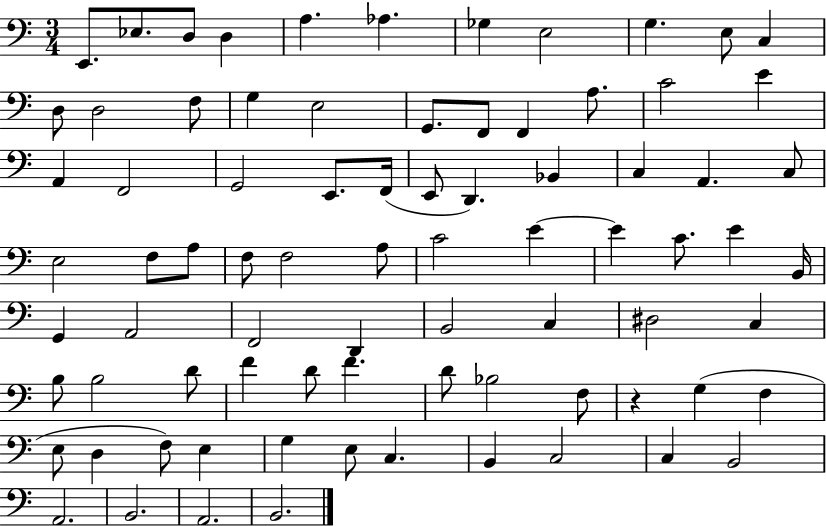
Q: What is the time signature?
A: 3/4